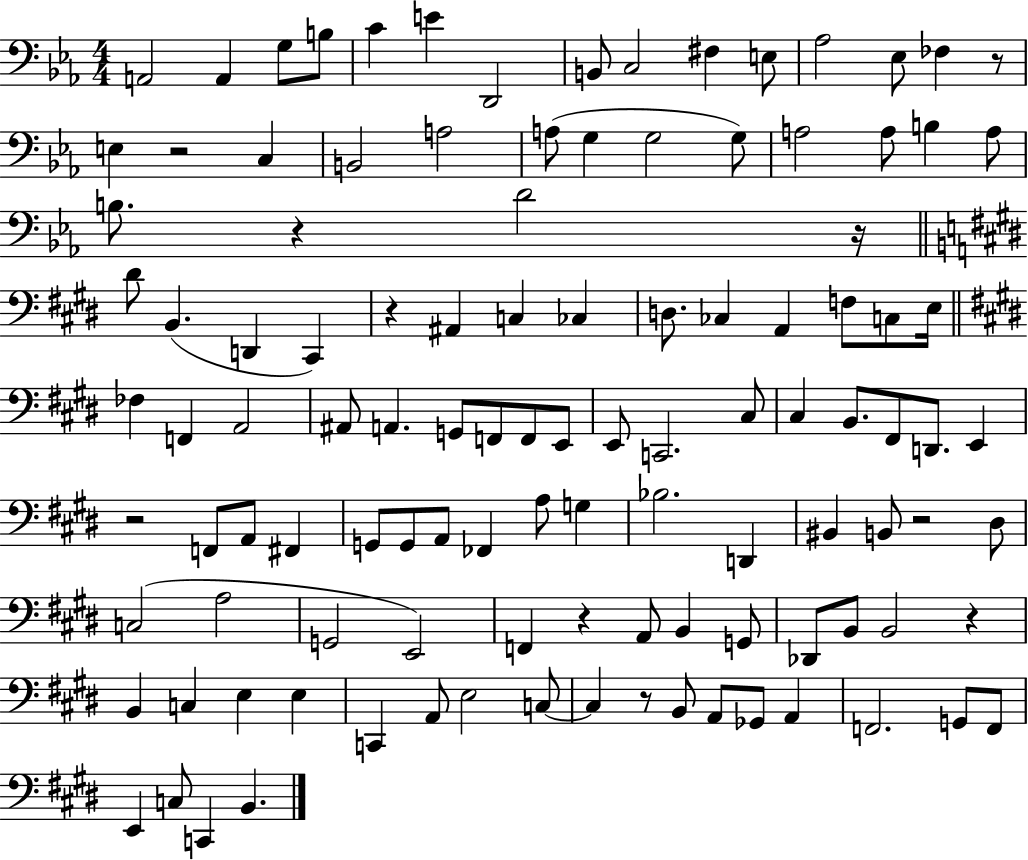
X:1
T:
M:4/4
L:1/8
K:Eb clef=bass
=A,,4 =A,,2 G, =B, | C2 =E2 D,,4 | =B,, C,4 ^F,2 =E, | A,4 E, _F,2 z |
=E,2 z4 C,2 | =B,,4 =A,4 | (=A, G,2 G,4 G,) | =A,4 =A, =B,2 =A, |
=B,3/2 z2 D4 z/2 ||
K:E clef=bass
D (B,,3 =D,,2 C,,2) | z2 ^A,,2 =C,2 _C,2 | =D,3/2 _C,2 A,,2 =F, =C, E,/2 ||
K:E clef=bass
_F,2 =F,,2 A,,4 | ^A,, =A,,3 =G,, =F,, =F,, E,, | E,, =C,,6 ^C, | C,2 B,,3/2 F,, =D,,3/2 E,,2 |
z4 =F,, A,, ^F,,2 | =G,, =G,, A,, _F,,2 A, =G,2 | _B,6 =D,,2 | ^B,,2 =B,, z4 D, |
(=C,4 A,4 | =G,,4 E,,4) | =F,,2 z2 A,, B,,2 =G,, | _D,, B,, B,,4 z2 |
B,,2 =C,2 E,2 E,2 | =C,,2 A,, E,4 =C,- | =C,2 z B,, A,, _G,, A,,2 | =F,,6 =G,, =F,, |
E,,2 =C, =C,,2 B,,3 |]